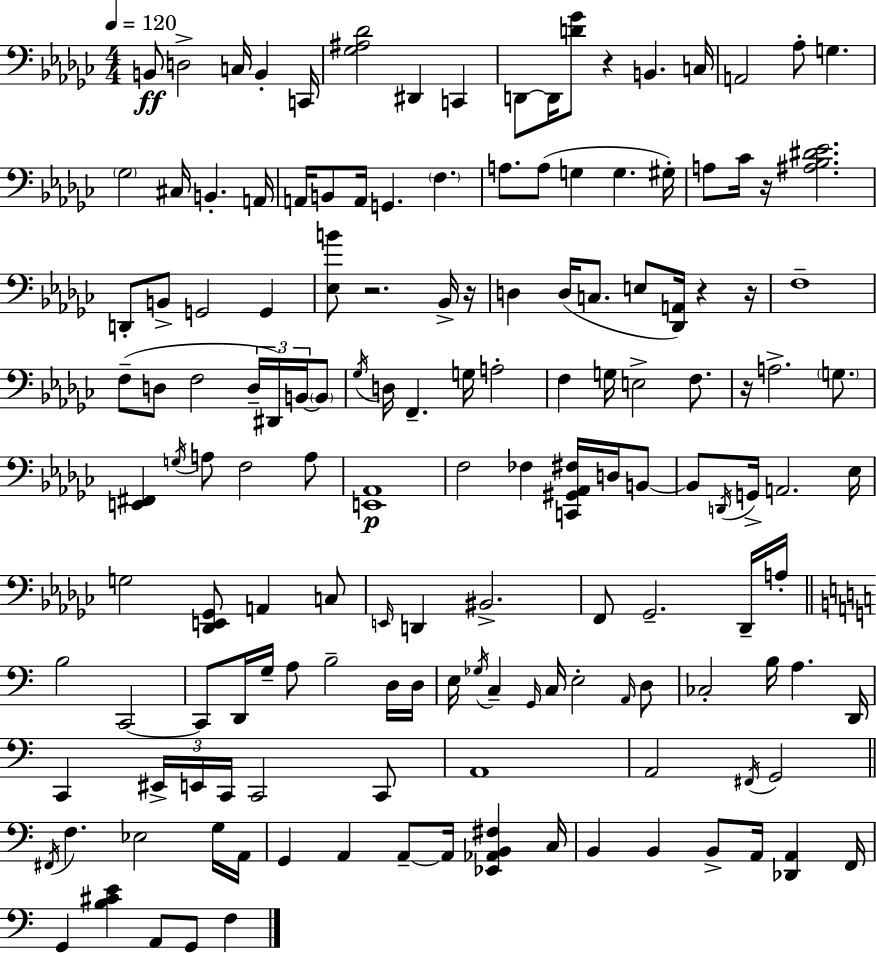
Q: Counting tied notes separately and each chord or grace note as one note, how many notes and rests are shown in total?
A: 150